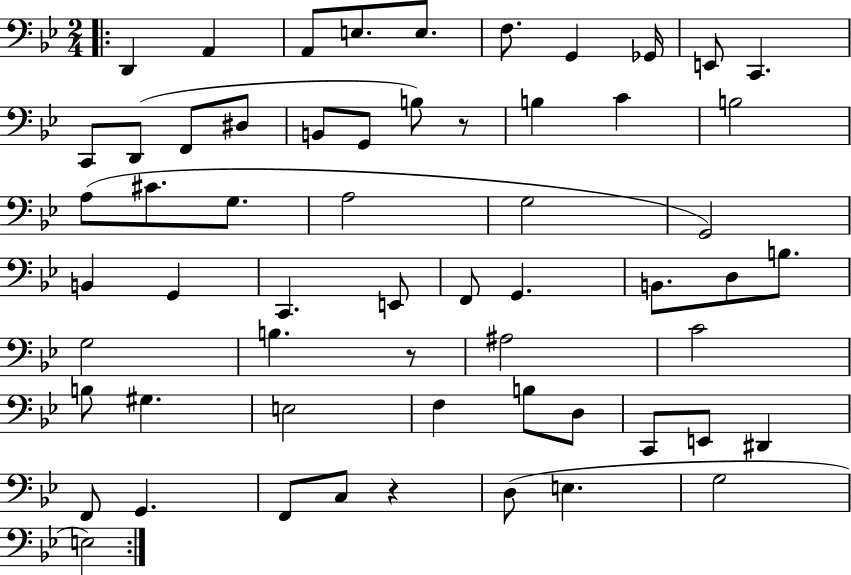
{
  \clef bass
  \numericTimeSignature
  \time 2/4
  \key bes \major
  \repeat volta 2 { \bar ".|:" d,4 a,4 | a,8 e8. e8. | f8. g,4 ges,16 | e,8 c,4. | \break c,8 d,8( f,8 dis8 | b,8 g,8 b8) r8 | b4 c'4 | b2 | \break a8( cis'8. g8. | a2 | g2 | g,2) | \break b,4 g,4 | c,4. e,8 | f,8 g,4. | b,8. d8 b8. | \break g2 | b4. r8 | ais2 | c'2 | \break b8 gis4. | e2 | f4 b8 d8 | c,8 e,8 dis,4 | \break f,8 g,4. | f,8 c8 r4 | d8( e4. | g2 | \break e2) | }
}